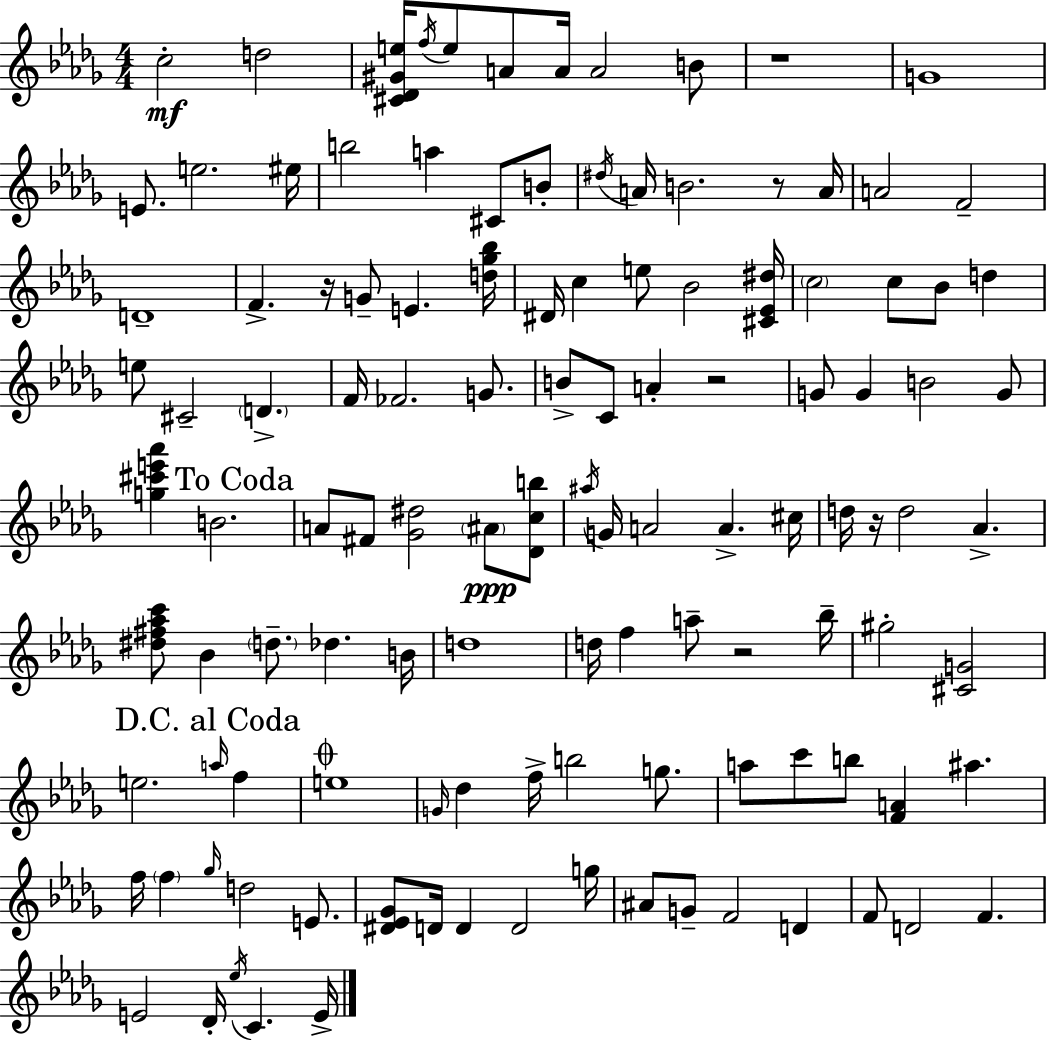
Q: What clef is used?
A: treble